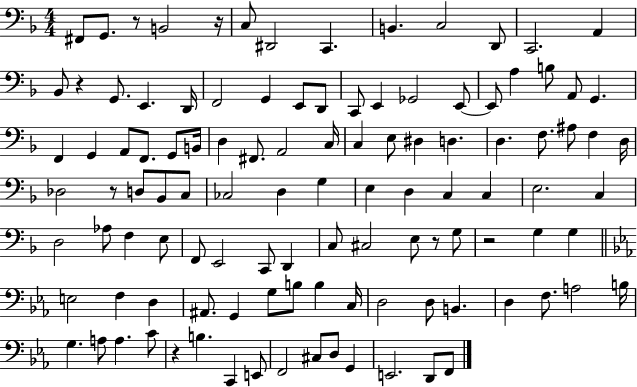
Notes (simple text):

F#2/e G2/e. R/e B2/h R/s C3/e D#2/h C2/q. B2/q. C3/h D2/e C2/h. A2/q Bb2/e R/q G2/e. E2/q. D2/s F2/h G2/q E2/e D2/e C2/e E2/q Gb2/h E2/e E2/e A3/q B3/e A2/e G2/q. F2/q G2/q A2/e F2/e. G2/e B2/s D3/q F#2/e. A2/h C3/s C3/q E3/e D#3/q D3/q. D3/q. F3/e. A#3/e F3/q D3/s Db3/h R/e D3/e Bb2/e C3/e Cb3/h D3/q G3/q E3/q D3/q C3/q C3/q E3/h. C3/q D3/h Ab3/e F3/q E3/e F2/e E2/h C2/e D2/q C3/e C#3/h E3/e R/e G3/e R/h G3/q G3/q E3/h F3/q D3/q A#2/e. G2/q G3/e B3/e B3/q C3/s D3/h D3/e B2/q. D3/q F3/e. A3/h B3/s G3/q. A3/e A3/q. C4/e R/q B3/q. C2/q E2/e F2/h C#3/e D3/e G2/q E2/h. D2/e F2/e